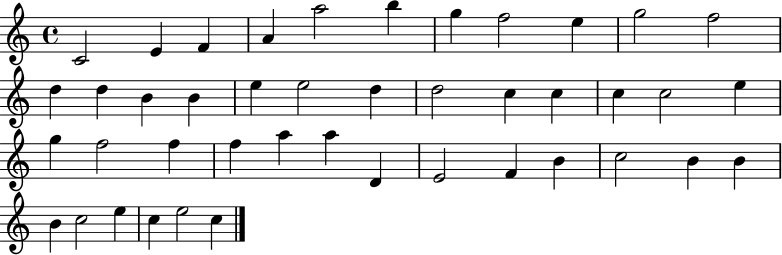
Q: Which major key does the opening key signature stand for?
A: C major